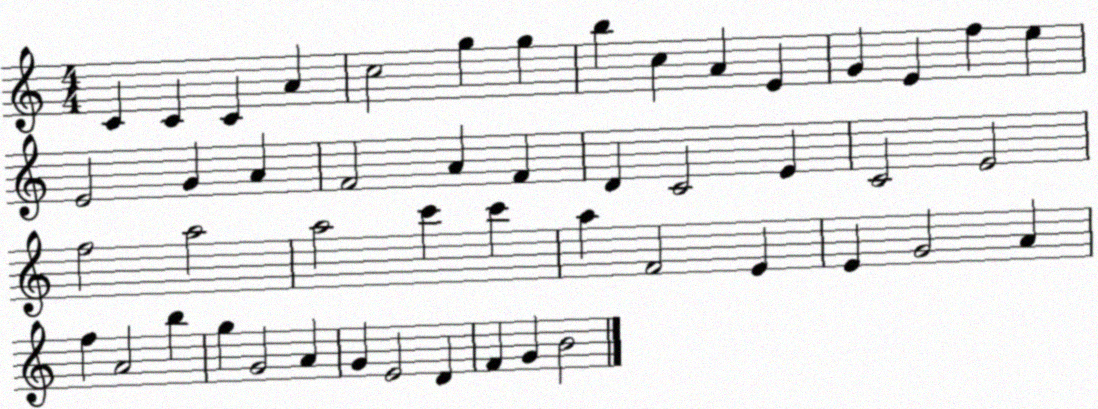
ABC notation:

X:1
T:
M:4/4
L:1/8
K:C
C2 C2 C2 A2 | c4 g2 g2 | b2 c2 A2 E2 | G2 E2 f2 e2 |
E4 G2 A2 | F4 A2 F2 | D2 C4 E2 | C4 E4 |
f4 a4 | a4 c'2 c'2 | a2 F4 E2 | E2 G4 A2 |
f2 A4 b2 | g2 G4 A2 | G2 E4 D2 | F2 G2 B4 |]